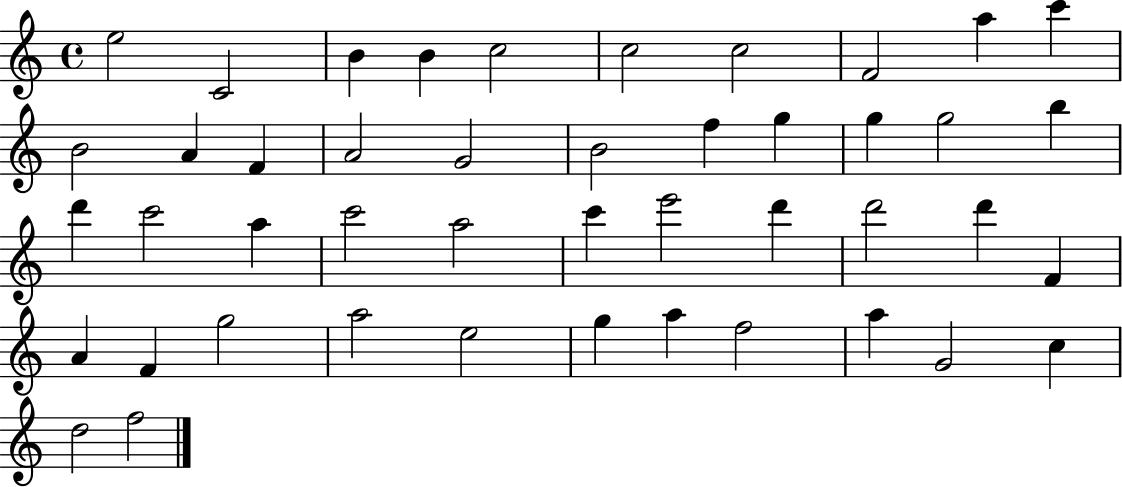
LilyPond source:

{
  \clef treble
  \time 4/4
  \defaultTimeSignature
  \key c \major
  e''2 c'2 | b'4 b'4 c''2 | c''2 c''2 | f'2 a''4 c'''4 | \break b'2 a'4 f'4 | a'2 g'2 | b'2 f''4 g''4 | g''4 g''2 b''4 | \break d'''4 c'''2 a''4 | c'''2 a''2 | c'''4 e'''2 d'''4 | d'''2 d'''4 f'4 | \break a'4 f'4 g''2 | a''2 e''2 | g''4 a''4 f''2 | a''4 g'2 c''4 | \break d''2 f''2 | \bar "|."
}